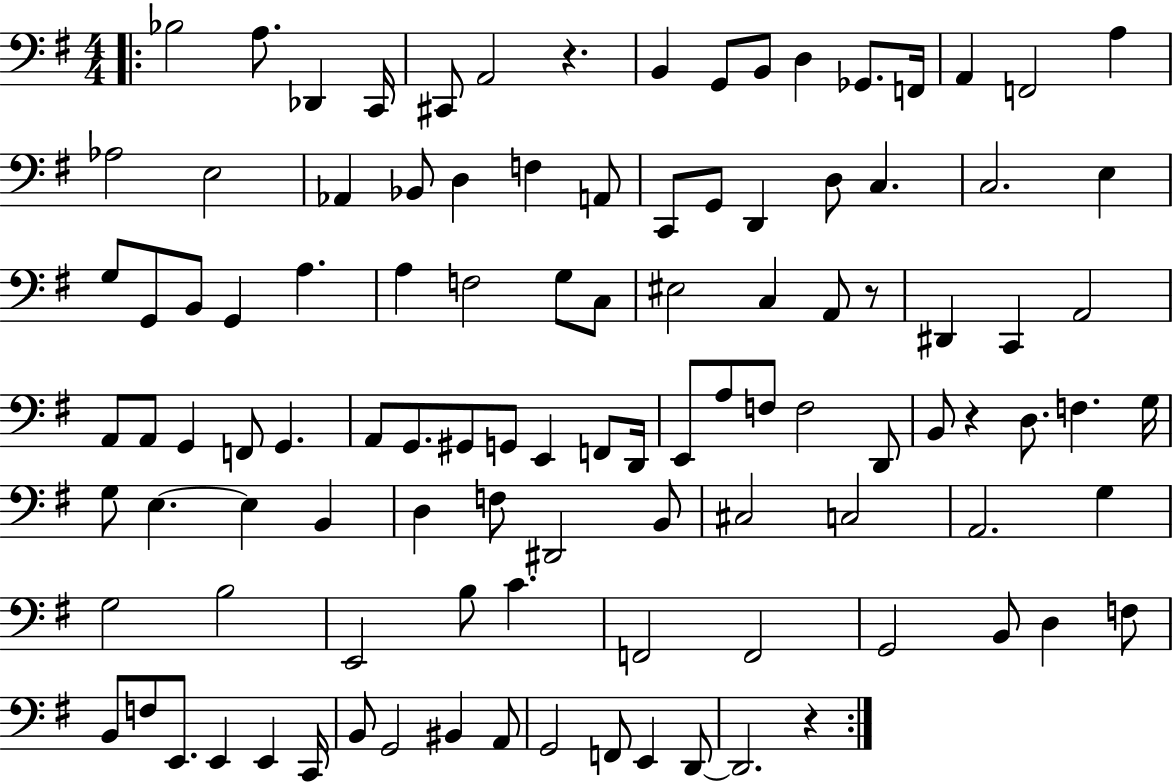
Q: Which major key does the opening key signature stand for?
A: G major